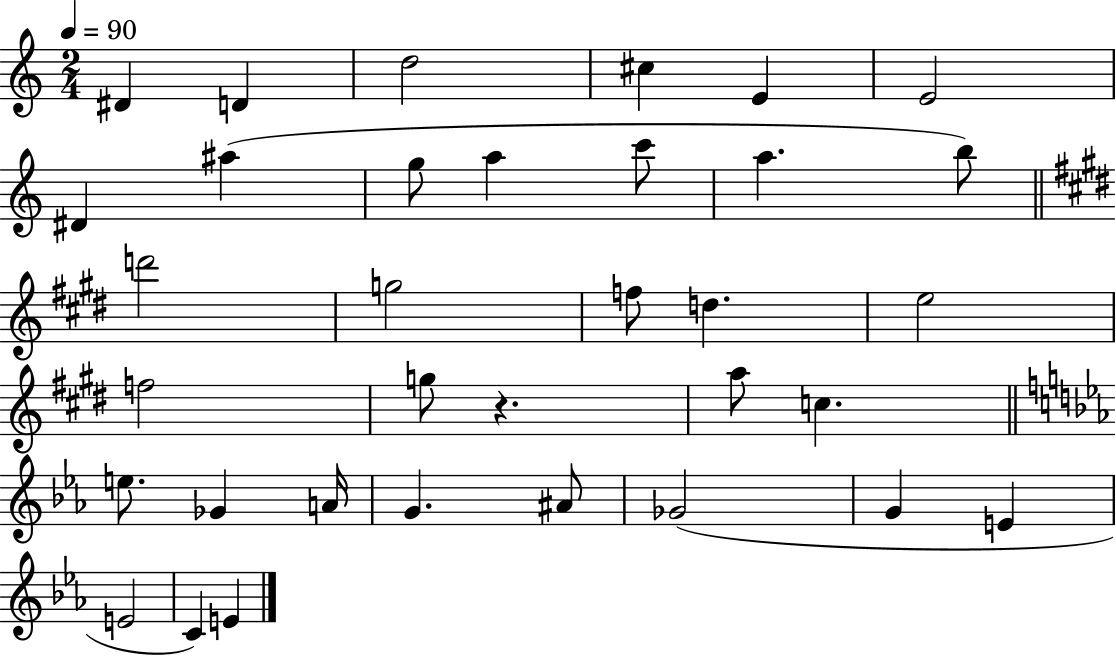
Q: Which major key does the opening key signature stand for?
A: C major